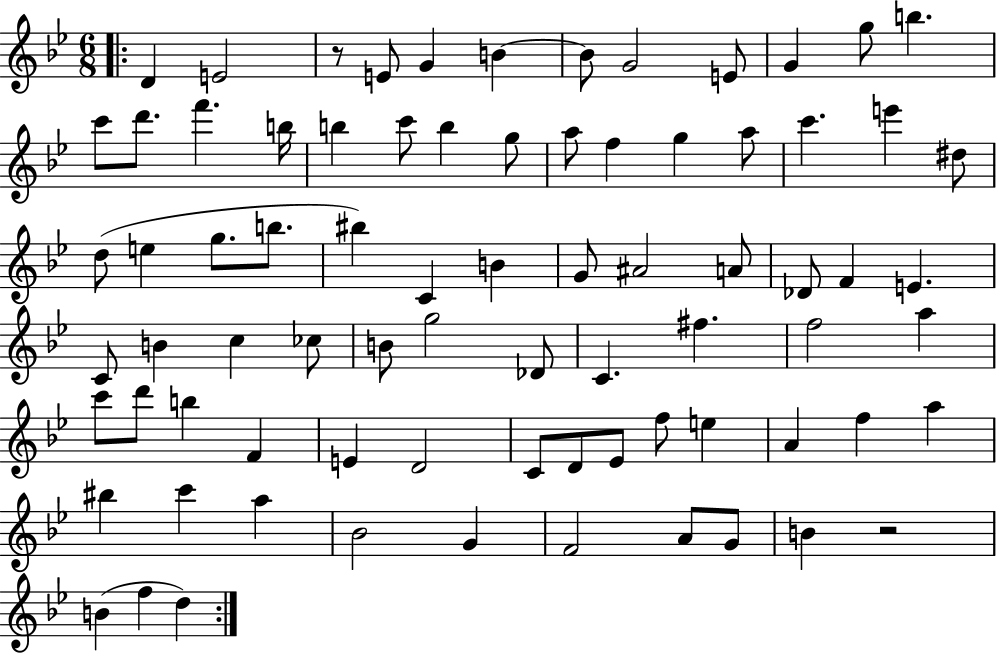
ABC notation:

X:1
T:
M:6/8
L:1/8
K:Bb
|: D2 =E4 | z =E G2 =B2- | =B G4 =E | G2 g =b3 |
c' d'3/2 f'3 =b/2 | =b2 c' =b2 g | a f2 g2 a | c'3 =e'2 ^d |
(d =e2 g3/2 =b3/2 | ^b2) C2 =B2 | G ^A4 =A | _D F2 =E3 |
C =B2 c2 _c | =B g4 _D | C3 ^f3 | f4 a2 |
c' d' =b2 F2 | =E2 D4 | C D E f =e2 | A2 f2 a2 |
^b2 c'2 a2 | B4 G2 | F4 A G | =B2 z4 |
(=B2 f2 d2) :|